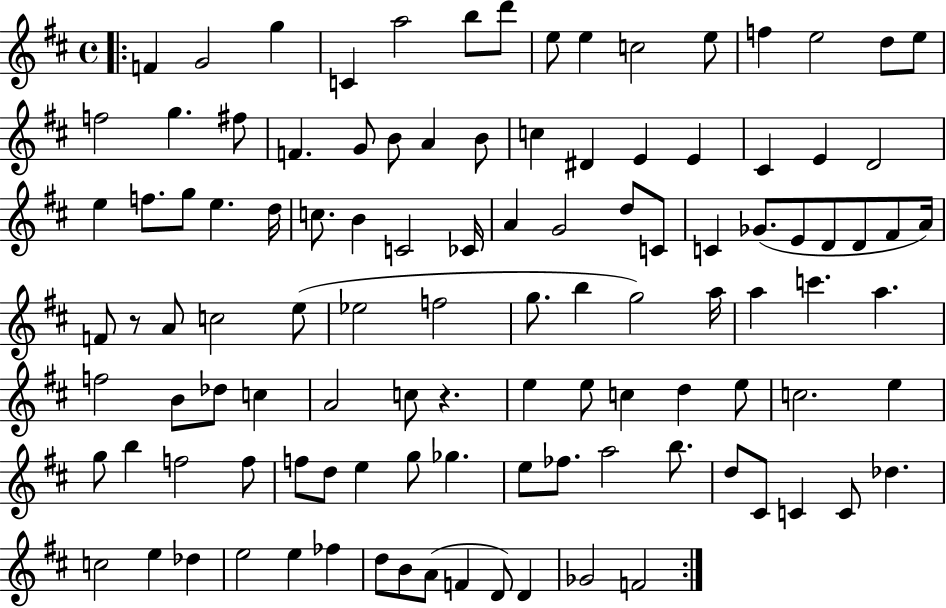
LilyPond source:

{
  \clef treble
  \time 4/4
  \defaultTimeSignature
  \key d \major
  \repeat volta 2 { \bar ".|:" f'4 g'2 g''4 | c'4 a''2 b''8 d'''8 | e''8 e''4 c''2 e''8 | f''4 e''2 d''8 e''8 | \break f''2 g''4. fis''8 | f'4. g'8 b'8 a'4 b'8 | c''4 dis'4 e'4 e'4 | cis'4 e'4 d'2 | \break e''4 f''8. g''8 e''4. d''16 | c''8. b'4 c'2 ces'16 | a'4 g'2 d''8 c'8 | c'4 ges'8.( e'8 d'8 d'8 fis'8 a'16) | \break f'8 r8 a'8 c''2 e''8( | ees''2 f''2 | g''8. b''4 g''2) a''16 | a''4 c'''4. a''4. | \break f''2 b'8 des''8 c''4 | a'2 c''8 r4. | e''4 e''8 c''4 d''4 e''8 | c''2. e''4 | \break g''8 b''4 f''2 f''8 | f''8 d''8 e''4 g''8 ges''4. | e''8 fes''8. a''2 b''8. | d''8 cis'8 c'4 c'8 des''4. | \break c''2 e''4 des''4 | e''2 e''4 fes''4 | d''8 b'8 a'8( f'4 d'8) d'4 | ges'2 f'2 | \break }
}